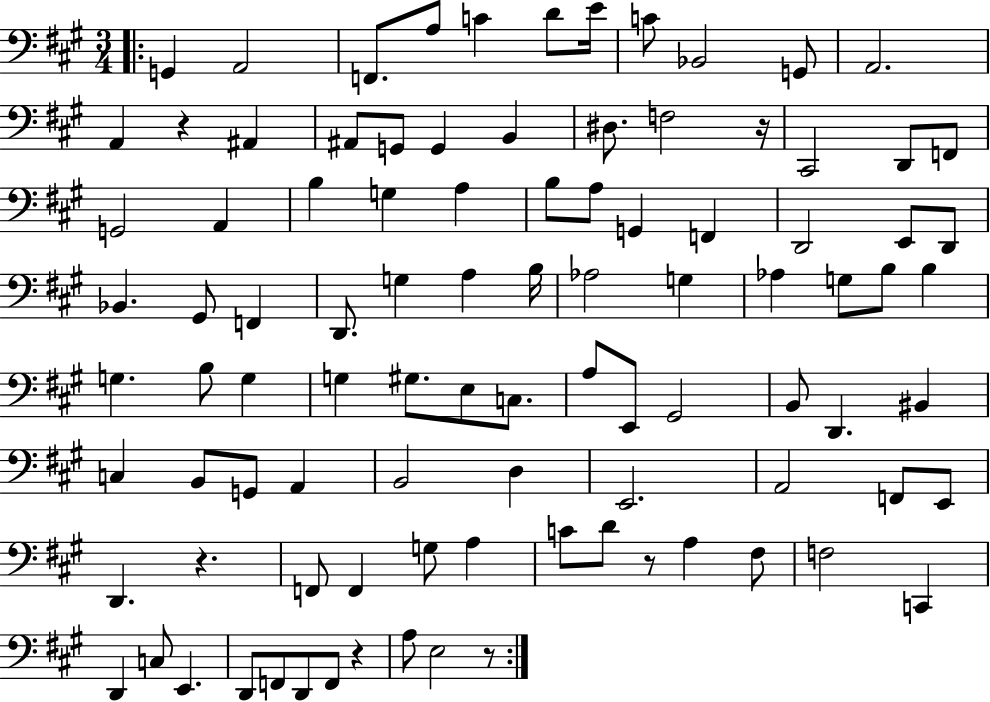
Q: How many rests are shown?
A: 6